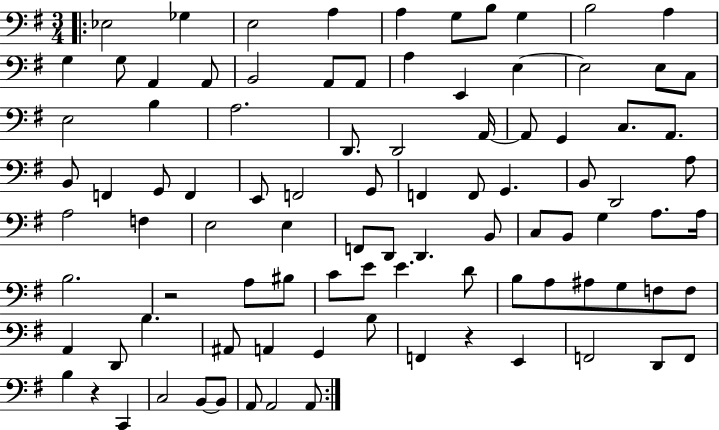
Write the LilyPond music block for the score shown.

{
  \clef bass
  \numericTimeSignature
  \time 3/4
  \key g \major
  \repeat volta 2 { \bar ".|:" ees2 ges4 | e2 a4 | a4 g8 b8 g4 | b2 a4 | \break g4 g8 a,4 a,8 | b,2 a,8 a,8 | a4 e,4 e4~ | e2 e8 c8 | \break e2 b4 | a2. | d,8. d,2 a,16~ | a,8 g,4 c8. a,8. | \break b,8 f,4 g,8 f,4 | e,8 f,2 g,8 | f,4 f,8 g,4. | b,8 d,2 a8 | \break a2 f4 | e2 e4 | f,8 d,8 d,4. b,8 | c8 b,8 g4 a8. a16 | \break b2. | r2 a8 bis8 | c'8 e'8 e'4. d'8 | b8 a8 ais8 g8 f8 f8 | \break a,4 d,8 b4. | ais,8 a,4 g,4 b8 | f,4 r4 e,4 | f,2 d,8 f,8 | \break b4 r4 c,4 | c2 b,8~ b,8 | a,8 a,2 a,8 | }
}